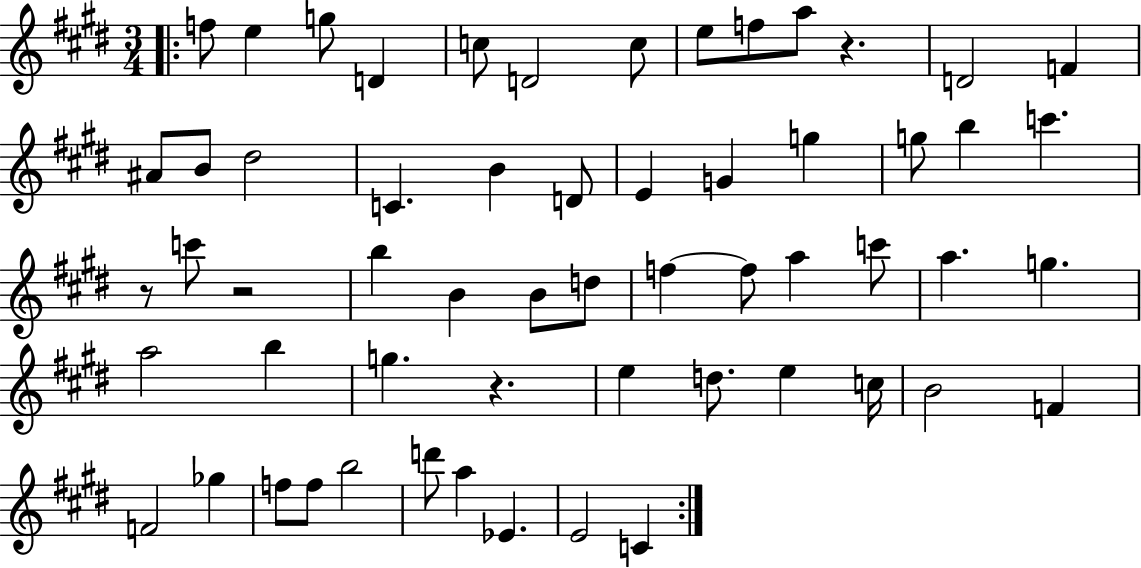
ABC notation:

X:1
T:
M:3/4
L:1/8
K:E
|: =f e2 =g =D2 | =c =D4 =c | e =f a z3 | =D4 =F2 |
^A B d4 | =C3 B2 =D | E2 =G2 =g2 | =g b2 =c'3 |
z =c' z4 | b2 B2 B =d | =f2- =f a2 =c' | a3 =g3 |
a4 b2 | =g3 z3 | e2 =d3/2 e2 =c/2 | B4 =F2 |
=F4 _g2 | =f =f b4 | =d' a2 _E3 | E4 =C2 :|